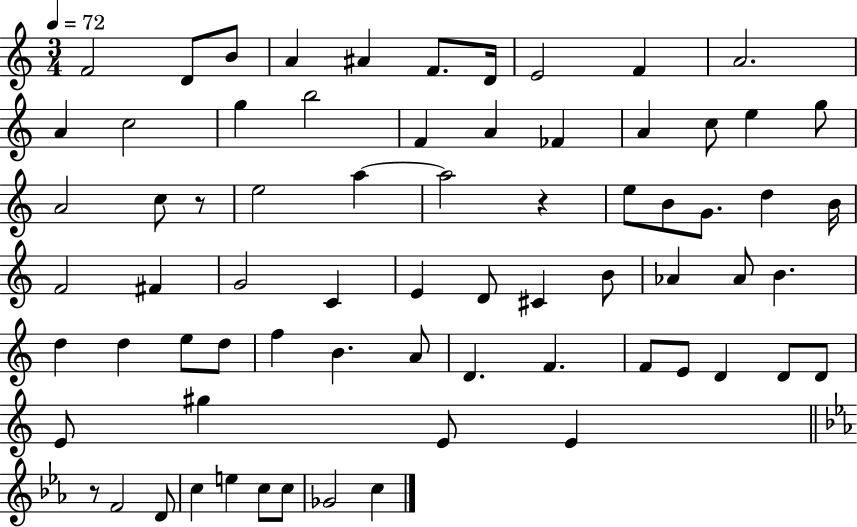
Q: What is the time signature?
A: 3/4